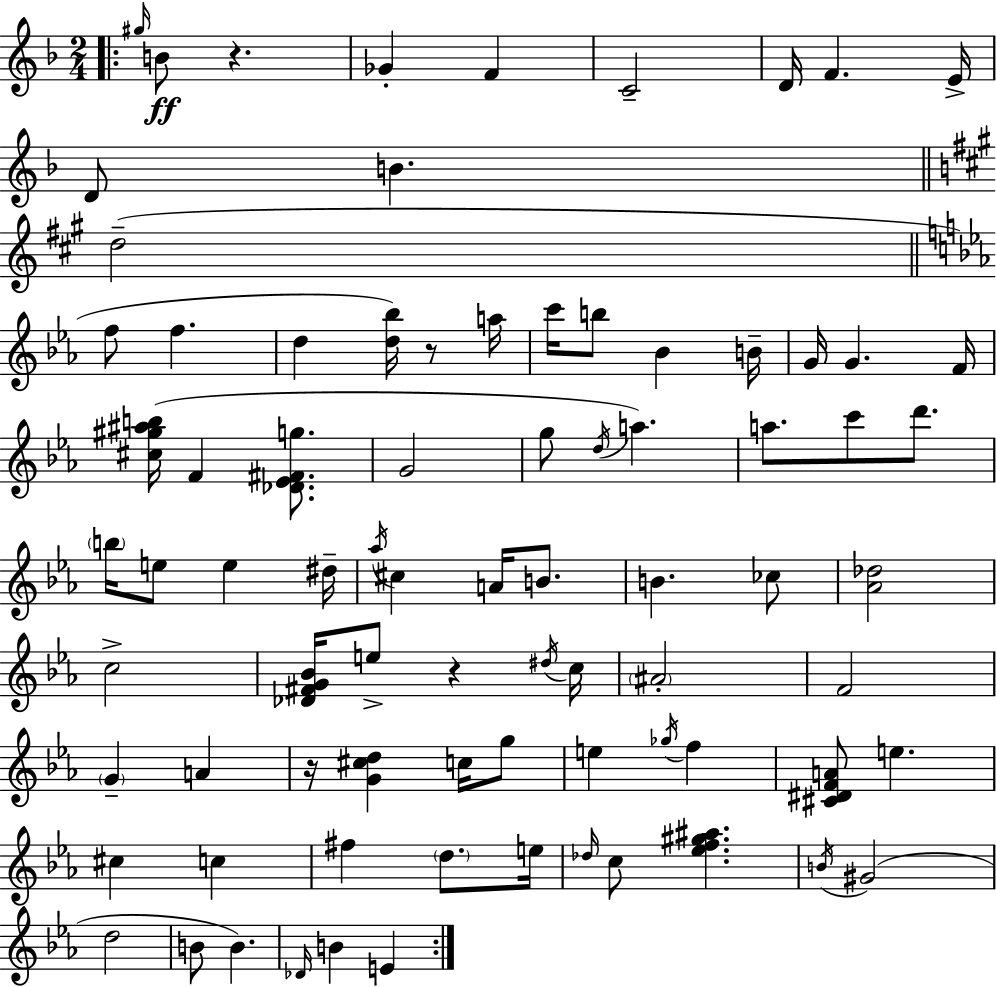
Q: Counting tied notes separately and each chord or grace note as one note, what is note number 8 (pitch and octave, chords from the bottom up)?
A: E4